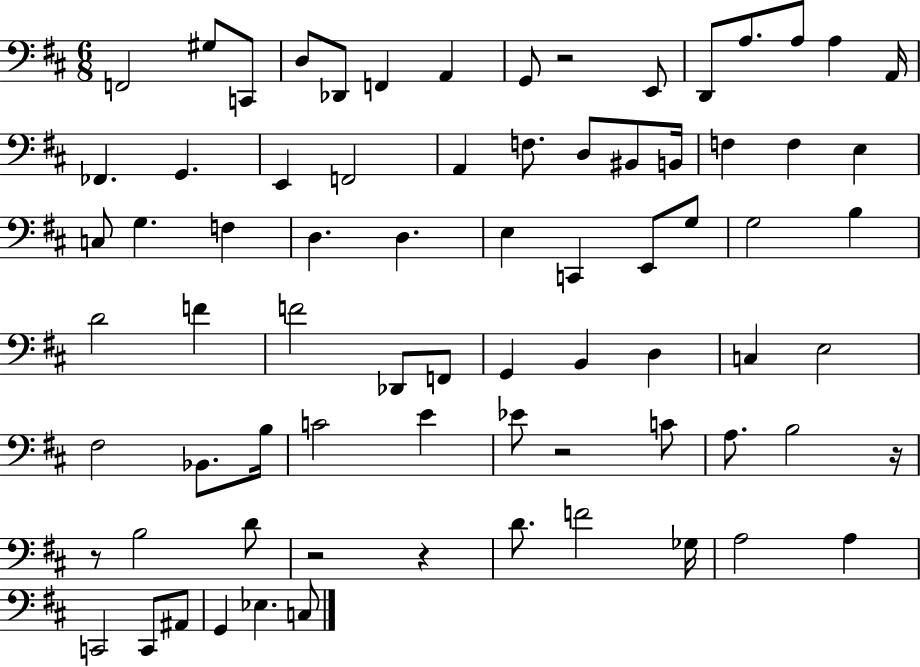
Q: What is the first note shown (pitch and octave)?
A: F2